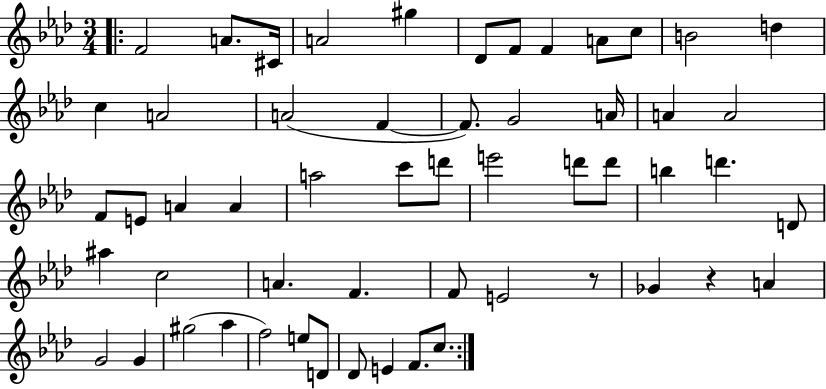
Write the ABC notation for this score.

X:1
T:
M:3/4
L:1/8
K:Ab
|: F4 =A3/2 ^C/2 | =A4 ^g2 | D F F2 =A c | =B4 =d2 |
c2 =A4 | (=A4 F2- | F3/2) G4 =A/2 | =A2 =A4 |
F =E =A2 =A2 | =a4 c' =d' | =e'4 =d' =d' | =b2 =d'3 =D |
^a2 c4 | =A3 F3 | F =E4 z | _G2 z2 =A2 |
G4 G2 | (^g4 a2 | f4) =e =D | D =E2 F3/2 c3/2 :|